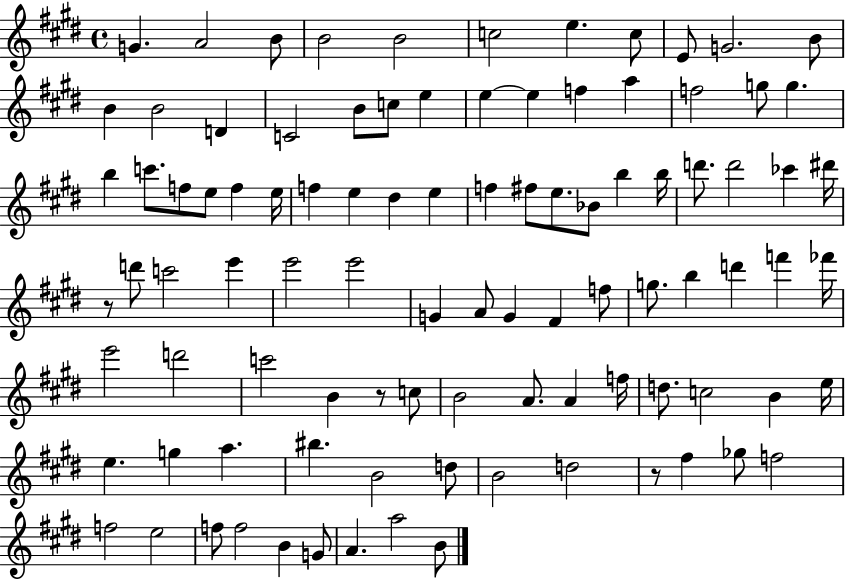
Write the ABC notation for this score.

X:1
T:
M:C
L:1/8
K:E
=G3 A4 B | B4 B4 | =c4 e3 =c | E =G6 B |
B2 B4 =D2 | =C4 B =c e2 | e2- e2 =f2 a2 | =f4 =g =g3 |
b2 =c'3/2 =f e =f2 e/2 | =f2 e2 d2 e2 | =f2 ^f e3/2 _B =b2 =b/2 | =d'3/2 =d'4 _c'2 ^d'/2 |
z =d' =c'4 e'2 | e'4 e'4 | =G2 A =G2 F2 =f | =g3/2 b2 =d'2 =f'2 _f'/2 |
e'4 =d'4 | =c'4 B2 z =c | B4 A3/2 A2 =f/2 | =d3/2 =c4 B2 e/2 |
e3 =g2 a3 | ^b3 =B4 =d | B4 =d4 | z f2 _g =f4 |
=f4 e4 | =f =f4 B2 =G | A3 a4 B |]